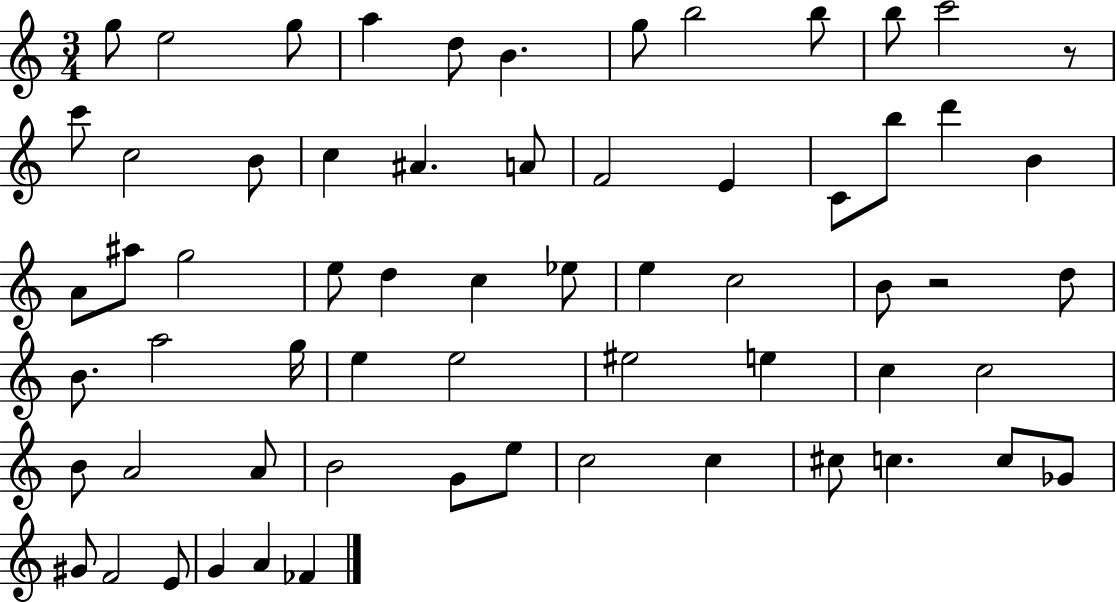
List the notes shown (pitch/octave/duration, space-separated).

G5/e E5/h G5/e A5/q D5/e B4/q. G5/e B5/h B5/e B5/e C6/h R/e C6/e C5/h B4/e C5/q A#4/q. A4/e F4/h E4/q C4/e B5/e D6/q B4/q A4/e A#5/e G5/h E5/e D5/q C5/q Eb5/e E5/q C5/h B4/e R/h D5/e B4/e. A5/h G5/s E5/q E5/h E#5/h E5/q C5/q C5/h B4/e A4/h A4/e B4/h G4/e E5/e C5/h C5/q C#5/e C5/q. C5/e Gb4/e G#4/e F4/h E4/e G4/q A4/q Fb4/q